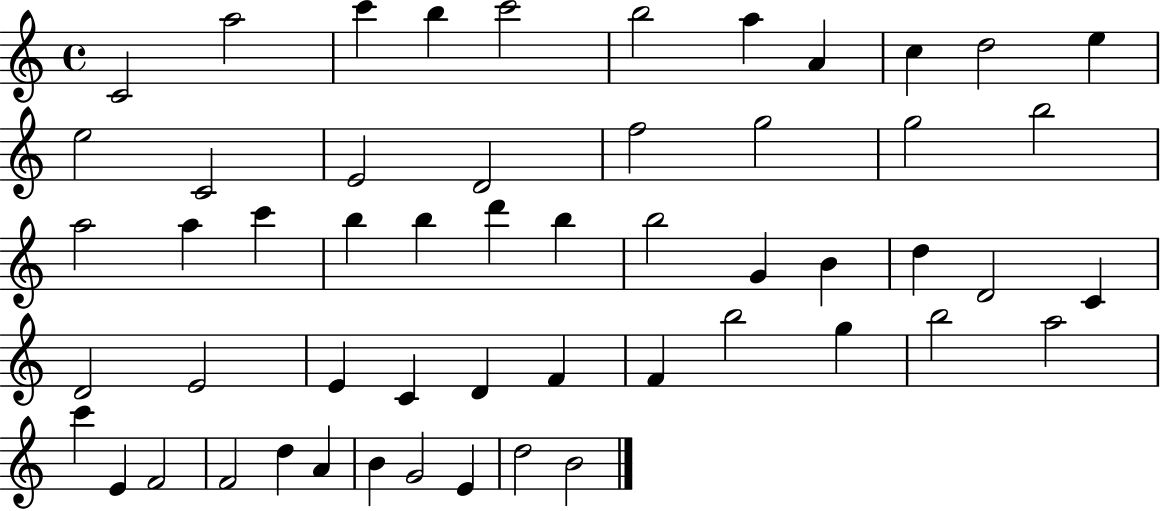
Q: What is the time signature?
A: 4/4